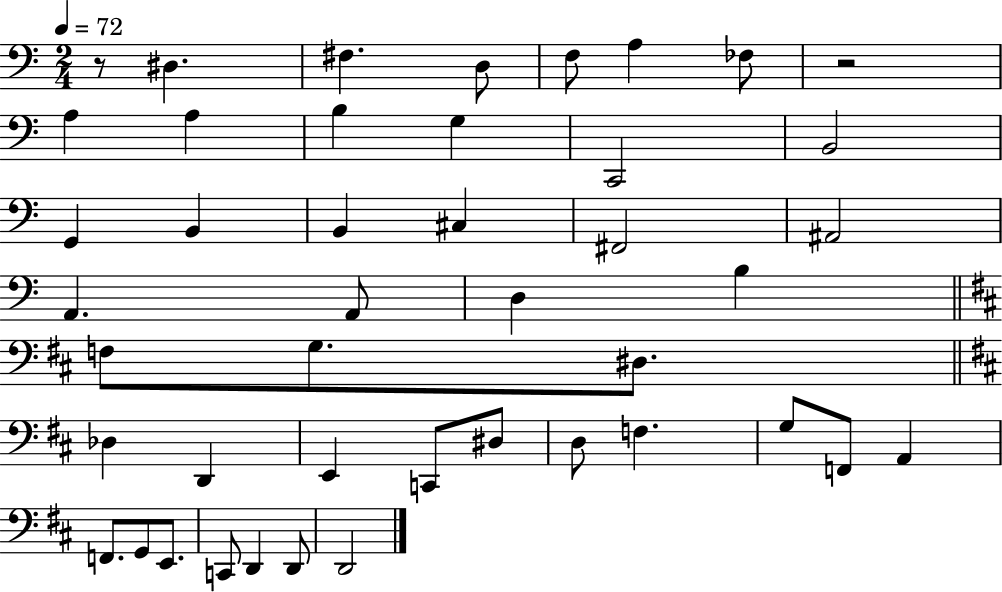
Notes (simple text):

R/e D#3/q. F#3/q. D3/e F3/e A3/q Fb3/e R/h A3/q A3/q B3/q G3/q C2/h B2/h G2/q B2/q B2/q C#3/q F#2/h A#2/h A2/q. A2/e D3/q B3/q F3/e G3/e. D#3/e. Db3/q D2/q E2/q C2/e D#3/e D3/e F3/q. G3/e F2/e A2/q F2/e. G2/e E2/e. C2/e D2/q D2/e D2/h